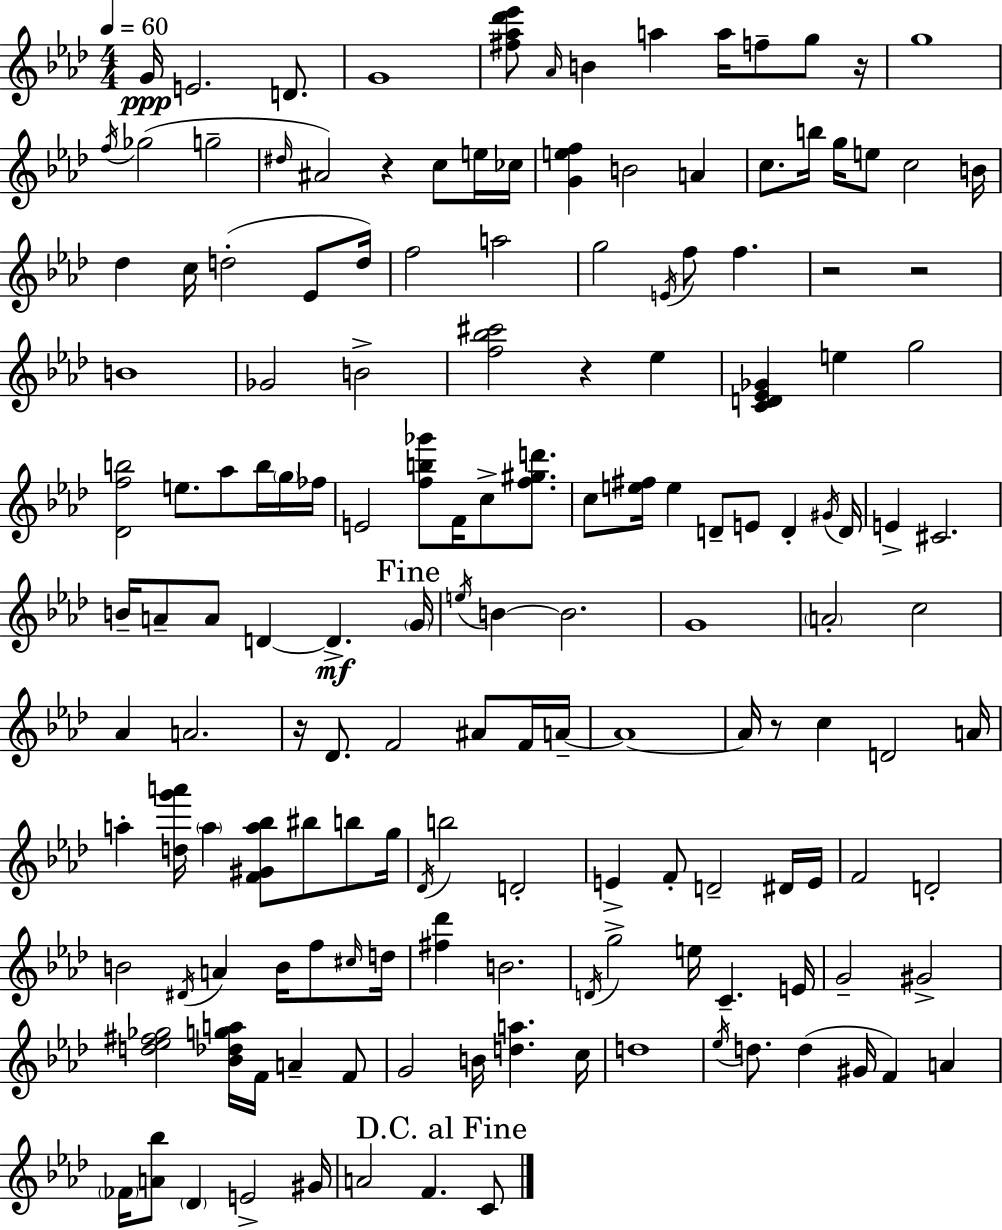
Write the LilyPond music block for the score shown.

{
  \clef treble
  \numericTimeSignature
  \time 4/4
  \key f \minor
  \tempo 4 = 60
  g'16\ppp e'2. d'8. | g'1 | <fis'' aes'' des''' ees'''>8 \grace { aes'16 } b'4 a''4 a''16 f''8-- g''8 r16 | g''1 | \break \acciaccatura { f''16 } ges''2( g''2-- | \grace { dis''16 } ais'2) r4 c''8 e''16 ces''16 | <g' e'' f''>4 b'2 a'4 | c''8. b''16 g''16 e''8 c''2 b'16 | \break des''4 c''16 d''2-.( ees'8 d''16) | f''2 a''2 | g''2 \acciaccatura { e'16 } f''8 f''4. | r2 r2 | \break b'1 | ges'2 b'2-> | <f'' bes'' cis'''>2 r4 ees''4 | <c' d' ees' ges'>4 e''4 g''2 | \break <des' f'' b''>2 e''8. aes''8 b''16 \parenthesize g''16 fes''16 | e'2 <f'' b'' ges'''>8 f'16 c''8-> <f'' gis'' d'''>8. | c''8 <e'' fis''>16 e''4 d'8-- e'8 d'4-. \acciaccatura { gis'16 } d'16 | e'4-> cis'2. | \break b'16-- a'8-- a'8 d'4~ d'4.->\mf \parenthesize g'16 | \once \override Score.RehearsalMark.break-visibility = #begin-of-line-invisible \once \override Score.RehearsalMark.self-alignment-X = #RIGHT \mark "Fine" \acciaccatura { e''16 } b'4~ b'2. | g'1 | \parenthesize a'2-. c''2 | \break aes'4 a'2. | r16 des'8. f'2 ais'8 f'16 a'16--~ | a'1~ | a'16 r8 c''4 d'2 a'16 | \break a''4-. <d'' g''' a'''>16 \parenthesize a''4 <f' gis' a'' bes''>8 bis''8 b''8 g''16 | \acciaccatura { des'16 } b''2 d'2-. | e'4-> f'8-. d'2-- dis'16 e'16 | f'2 d'2-. | \break b'2 \acciaccatura { dis'16 } a'4 b'16 f''8 \grace { cis''16 } d''16 | <fis'' des'''>4 b'2. | \acciaccatura { d'16 } g''2-> e''16 c'4.-- e'16 | g'2-- gis'2-> | \break <d'' ees'' fis'' ges''>2 <bes' des'' g'' a''>16 f'16 a'4-- f'8 | g'2 b'16 <d'' a''>4. c''16 | d''1 | \acciaccatura { ees''16 } d''8. d''4( gis'16 f'4) a'4 | \break \parenthesize fes'16 <a' bes''>8 \parenthesize des'4 e'2-> gis'16 | a'2 f'4. c'8 | \once \override Score.RehearsalMark.break-visibility = #begin-of-line-invisible \once \override Score.RehearsalMark.self-alignment-X = #RIGHT \mark "D.C. al Fine" \bar "|."
}